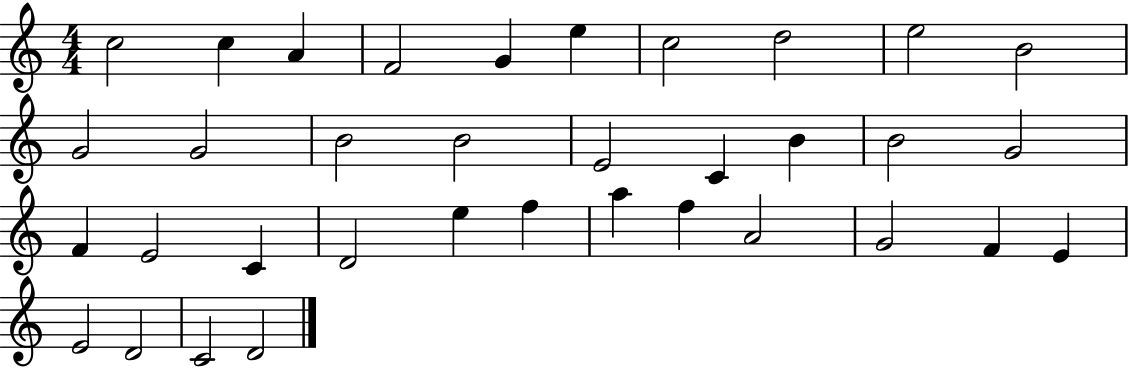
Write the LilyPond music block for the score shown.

{
  \clef treble
  \numericTimeSignature
  \time 4/4
  \key c \major
  c''2 c''4 a'4 | f'2 g'4 e''4 | c''2 d''2 | e''2 b'2 | \break g'2 g'2 | b'2 b'2 | e'2 c'4 b'4 | b'2 g'2 | \break f'4 e'2 c'4 | d'2 e''4 f''4 | a''4 f''4 a'2 | g'2 f'4 e'4 | \break e'2 d'2 | c'2 d'2 | \bar "|."
}